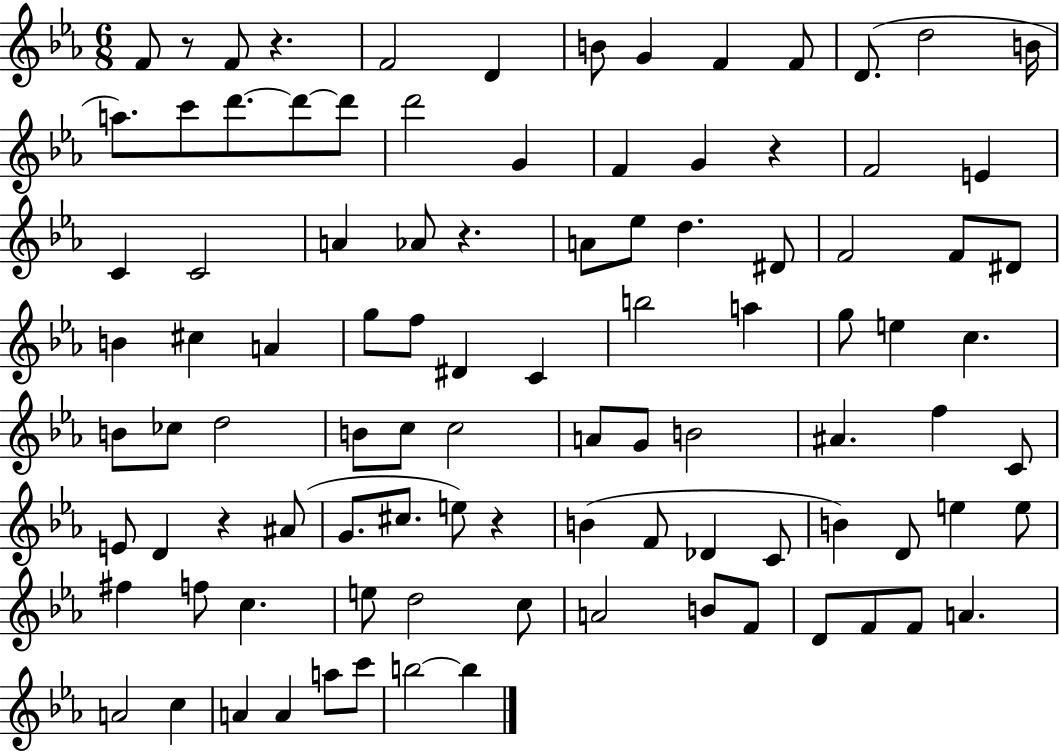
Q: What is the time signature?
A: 6/8